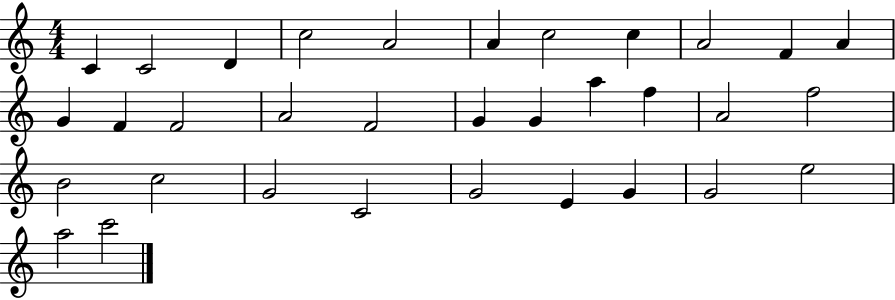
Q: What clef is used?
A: treble